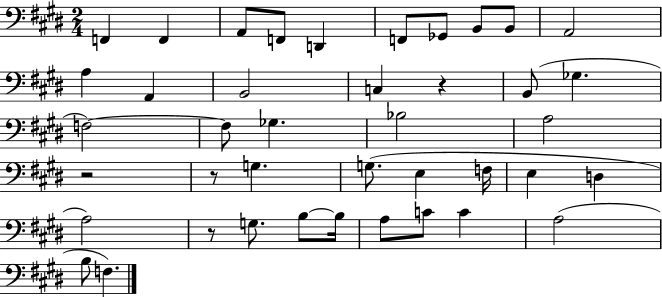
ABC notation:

X:1
T:
M:2/4
L:1/8
K:E clef=bass
=F,,2 =F,,2 | A,, =F,, =D,,2 | =F,, _G,, B,, B,, | A,,4 |
A,2 A,,2 | B,,4 | =C,2 z2 | (B,, _G,3 |
=F,4-) | =F, _G,3 | _B,4 | A,4 |
z4 | z =G,3 | (=G,3/2 E,2 =F,/2 | E,2 =D,2 |
A,4) | z =G,3/2 B,- B,/2 | A, =C =C2 | (A,4 |
B, =F,3) |]